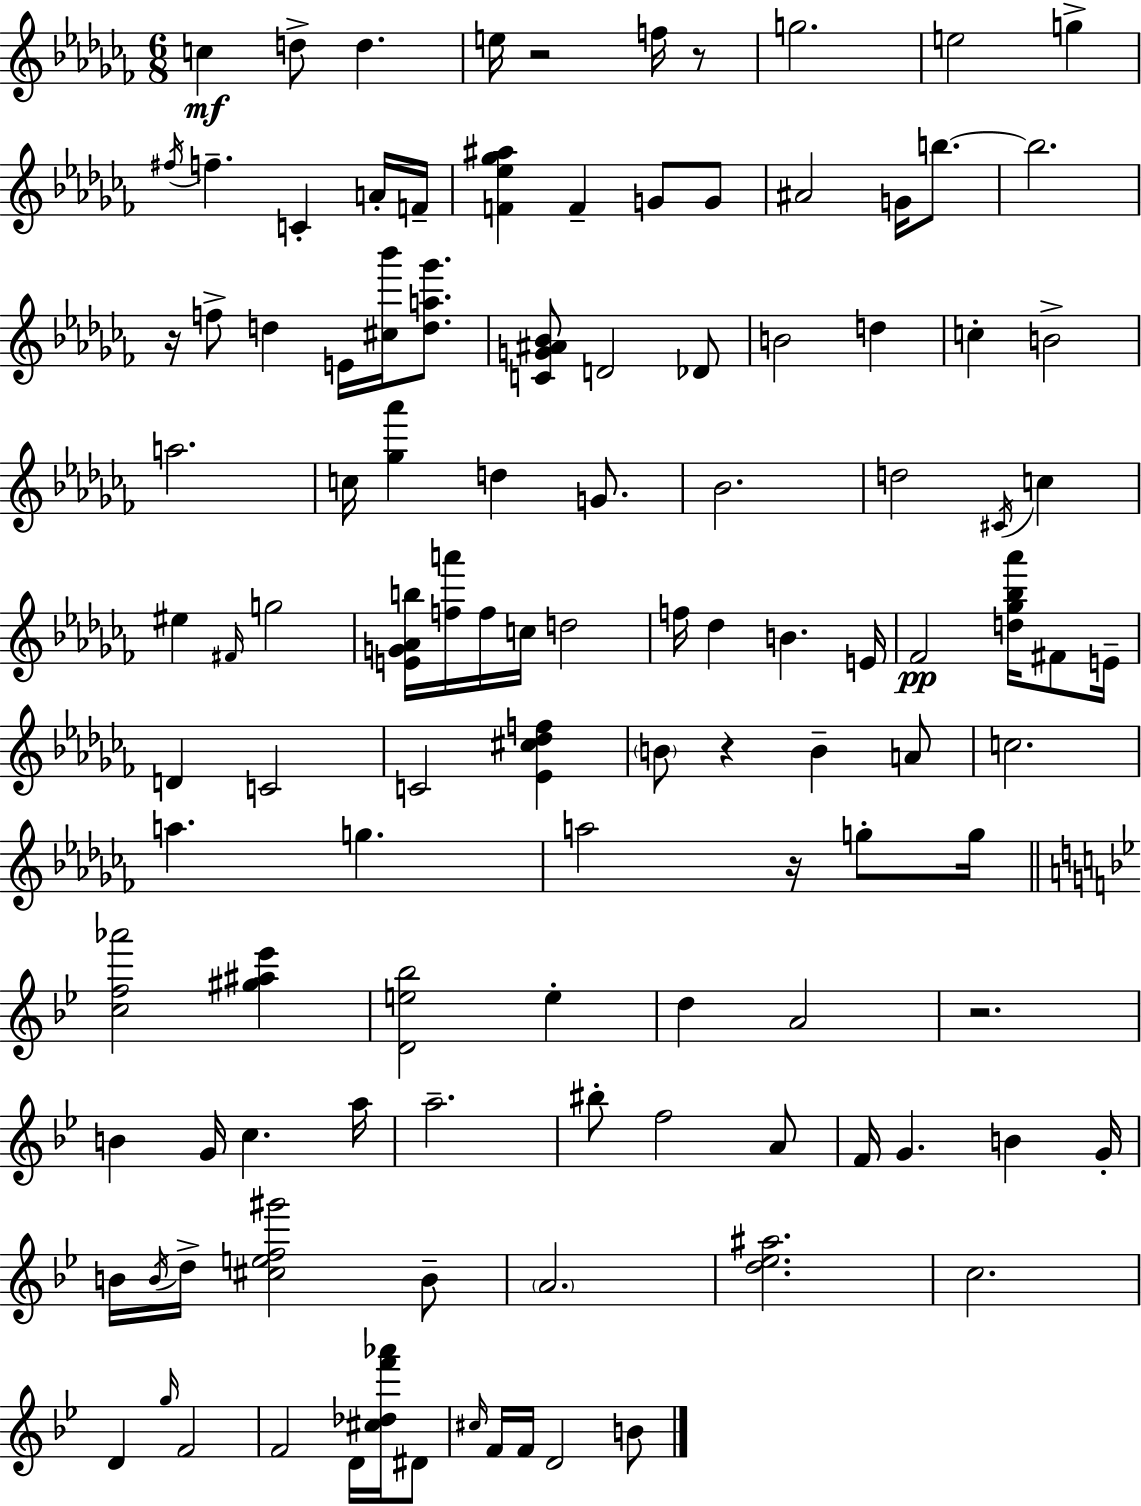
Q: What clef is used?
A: treble